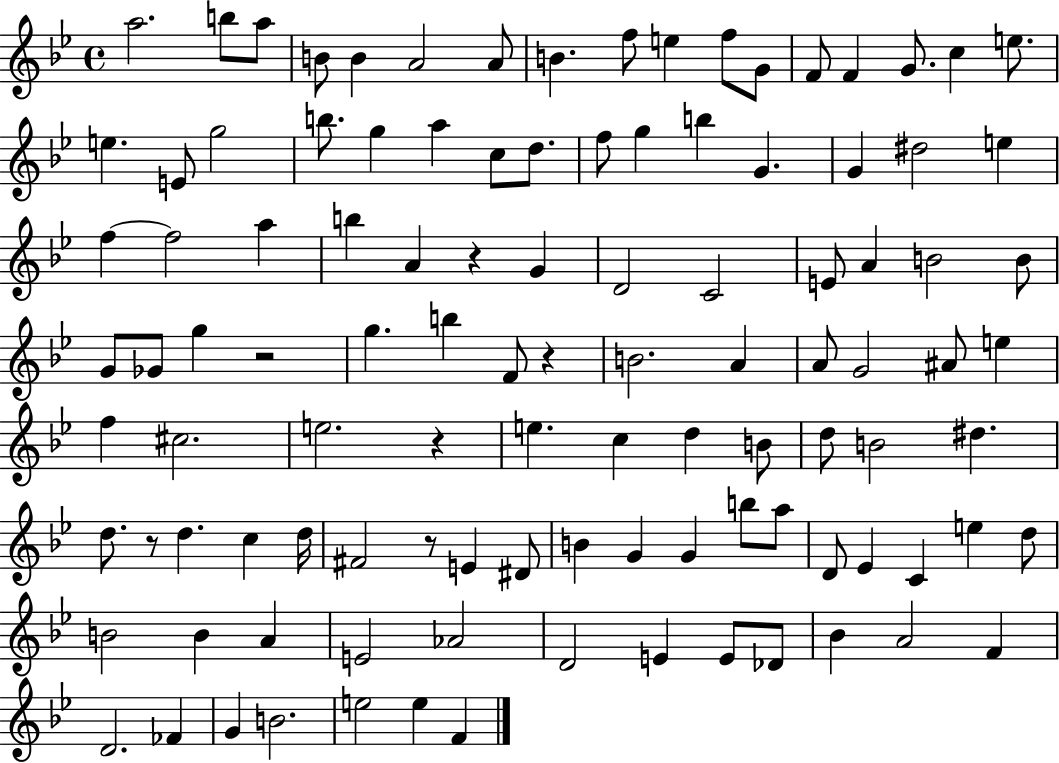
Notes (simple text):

A5/h. B5/e A5/e B4/e B4/q A4/h A4/e B4/q. F5/e E5/q F5/e G4/e F4/e F4/q G4/e. C5/q E5/e. E5/q. E4/e G5/h B5/e. G5/q A5/q C5/e D5/e. F5/e G5/q B5/q G4/q. G4/q D#5/h E5/q F5/q F5/h A5/q B5/q A4/q R/q G4/q D4/h C4/h E4/e A4/q B4/h B4/e G4/e Gb4/e G5/q R/h G5/q. B5/q F4/e R/q B4/h. A4/q A4/e G4/h A#4/e E5/q F5/q C#5/h. E5/h. R/q E5/q. C5/q D5/q B4/e D5/e B4/h D#5/q. D5/e. R/e D5/q. C5/q D5/s F#4/h R/e E4/q D#4/e B4/q G4/q G4/q B5/e A5/e D4/e Eb4/q C4/q E5/q D5/e B4/h B4/q A4/q E4/h Ab4/h D4/h E4/q E4/e Db4/e Bb4/q A4/h F4/q D4/h. Fb4/q G4/q B4/h. E5/h E5/q F4/q